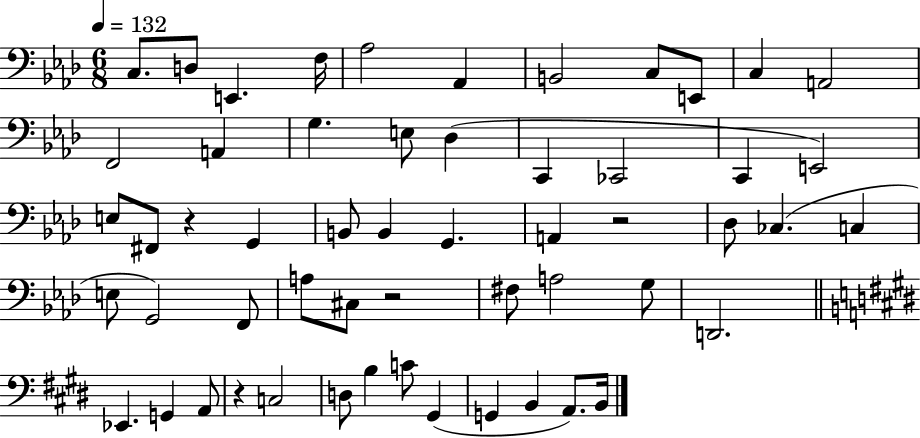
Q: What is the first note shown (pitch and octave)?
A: C3